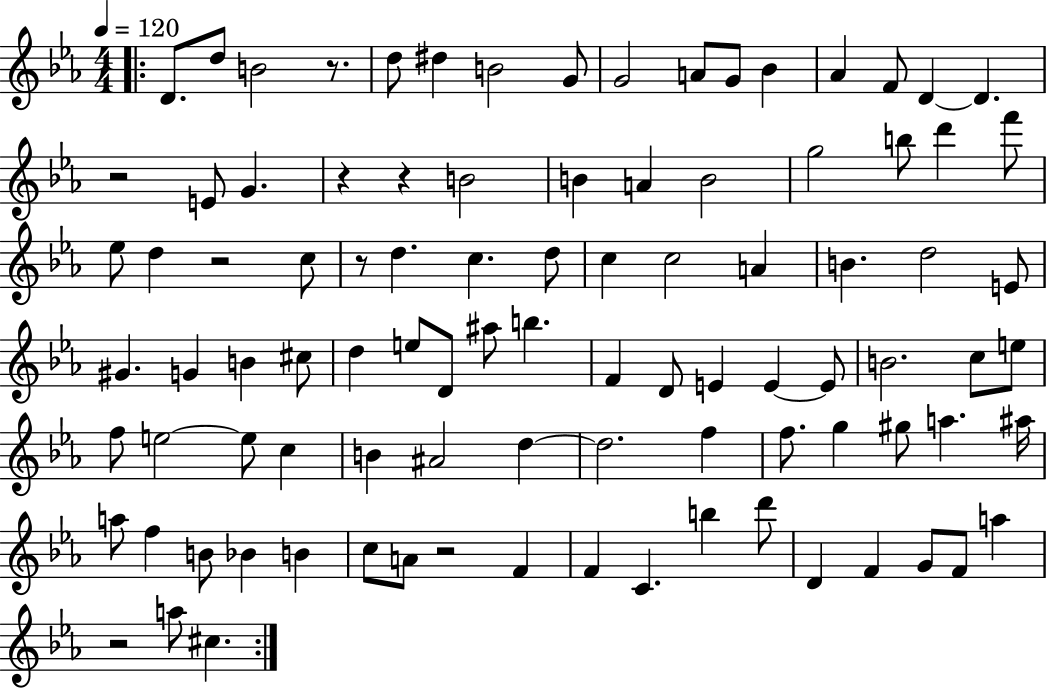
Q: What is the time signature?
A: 4/4